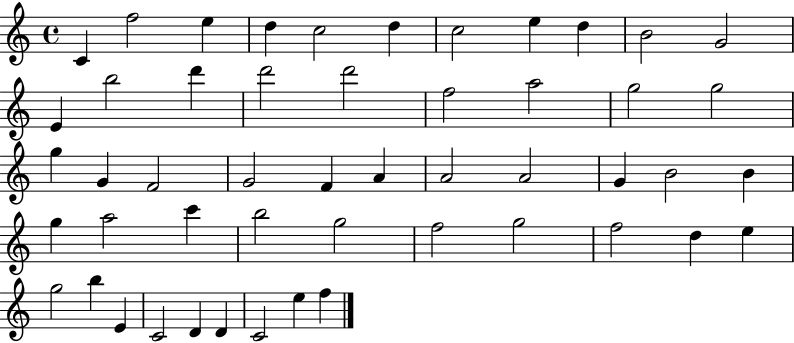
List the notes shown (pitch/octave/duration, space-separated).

C4/q F5/h E5/q D5/q C5/h D5/q C5/h E5/q D5/q B4/h G4/h E4/q B5/h D6/q D6/h D6/h F5/h A5/h G5/h G5/h G5/q G4/q F4/h G4/h F4/q A4/q A4/h A4/h G4/q B4/h B4/q G5/q A5/h C6/q B5/h G5/h F5/h G5/h F5/h D5/q E5/q G5/h B5/q E4/q C4/h D4/q D4/q C4/h E5/q F5/q